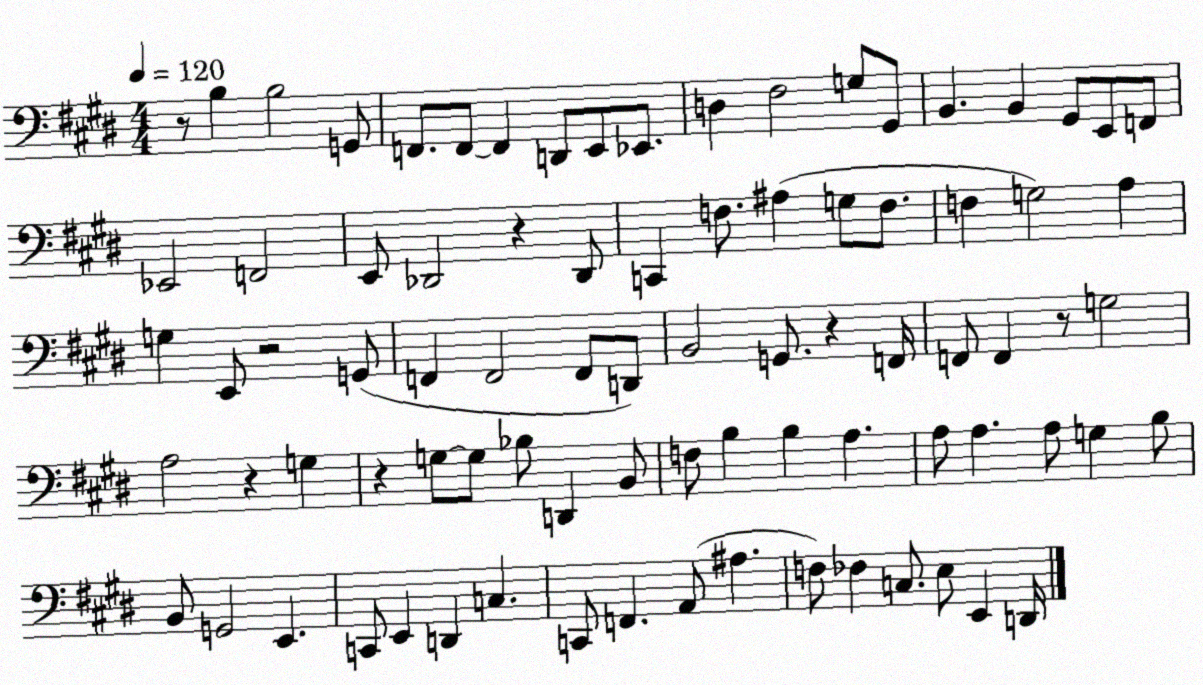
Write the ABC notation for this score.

X:1
T:
M:4/4
L:1/8
Q:1/4=120
K:E clef=bass
z B,2 B,4 =G,, | =F,,3/2 =F,,- =F,,2 =D,, E,, _E,,3/2 | =D,2 F,4 =G, ^G,, | B,,3 B,,2 G,, E,, =F,, |
_E,,4 =F,,4 | E,, _D,,4 z2 _D,, | =C,,2 =F,3/2 (^A,2 =G, =F,3/2 | =F,2 =G,4) A,2 |
=G,2 E,, z4 (=G,, | =F,,2 =F,,4 =F,, =D,,) | B,,4 =G,,3/2 z2 =F,,/2 | =F,, =F,,2 z =G,4 |
A,4 z2 =G,2 | z2 =G,- =G, _B, =D,,2 =B,, | =F, B,2 B,2 A,3 | A, A,3 A, =G,2 B, |
B,, =G,,4 E,,3 | =C,, E,,2 =D,,2 =C,3 | =C,, =F,,3 (A,, ^A,3 | =F,) _F,2 =C,3/2 E, E,,2 =D,,/2 |]